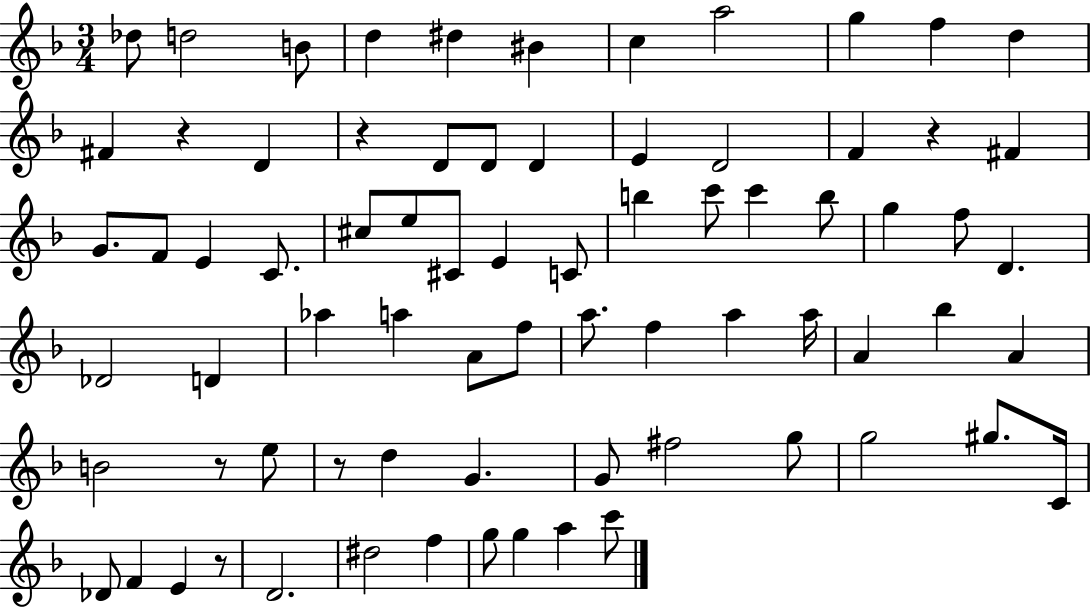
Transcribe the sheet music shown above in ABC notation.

X:1
T:
M:3/4
L:1/8
K:F
_d =d4 =B | d2 ^d2 ^B2 | c2 a4 | g2 f2 d2 |
^F2 z2 D2 | z2 D D D2 | E2 D4 | F2 z2 ^F2 |
G3/2 F E2 C3/2 | ^c e ^C E2 =C | =b2 c' c'2 =b | g2 f D3 |
_D4 =D2 | _a2 =a2 =A f | a3/2 f2 a2 a/2 | A2 b2 A2 |
=B4 z e | z d2 G3 | G ^f4 g | g4 ^g3/2 C/2 |
_D F2 E2 z | D6 | ^d4 f2 | g g2 a2 c' |]